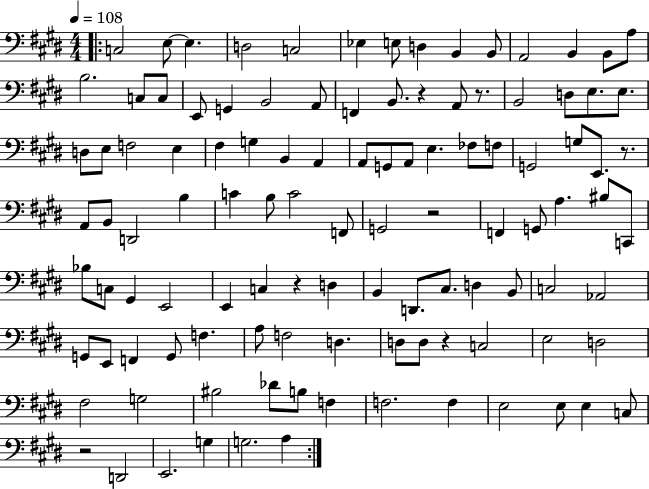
X:1
T:
M:4/4
L:1/8
Q:1/4=108
K:E clef=bass
|: =C,4 E,- E,3 | =D,4 =C,4 | _E,2 =E, =D,2 B,,2 B,, | A,,4 B,,2 B,, A, |
B,6 =C, =C, | E,, =G,,2 B,,4 A,, | =F,,2 B,,3/2 z2 A,, z3/2 | B,,4 =D, E,3/2 E,3/2 |
=D, E, =F,4 E,2 | F,2 =G,2 B,,2 A,,2 | A,, =G,, A,, E,3 _F, =F, | =G,,4 =G, E,,3/2 z3/2 |
A,, B,, =D,,4 B,2 | =C2 B, =C4 =F,, | =G,,4 z4 | =F,,2 =G,, A,3 ^B, =C,, |
_B, =C, G,,2 E,,4 | E,,2 =C,2 z2 =D,2 | B,,2 =D,,3/2 C,3/2 =D,2 B,, | =C,4 _A,,4 |
=G,, E,, =F,,2 =G,, =F,3 | A, =F,4 =D,3 | =D, =D, z2 =C,4 | E,4 =D,4 |
F,4 =G,4 | ^B,4 _D =B, =F,2 | =F,6 =F,2 | E,4 E, E,2 =C, |
z4 =D,,4 | E,,6 =G,2 | =G,6 A,2 :|